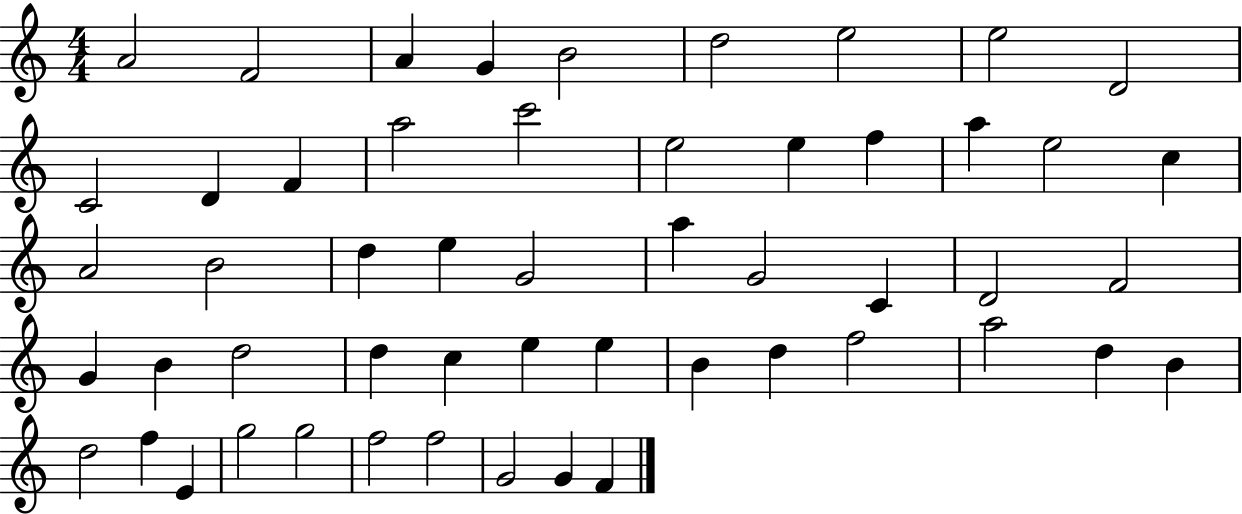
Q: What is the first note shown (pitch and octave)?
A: A4